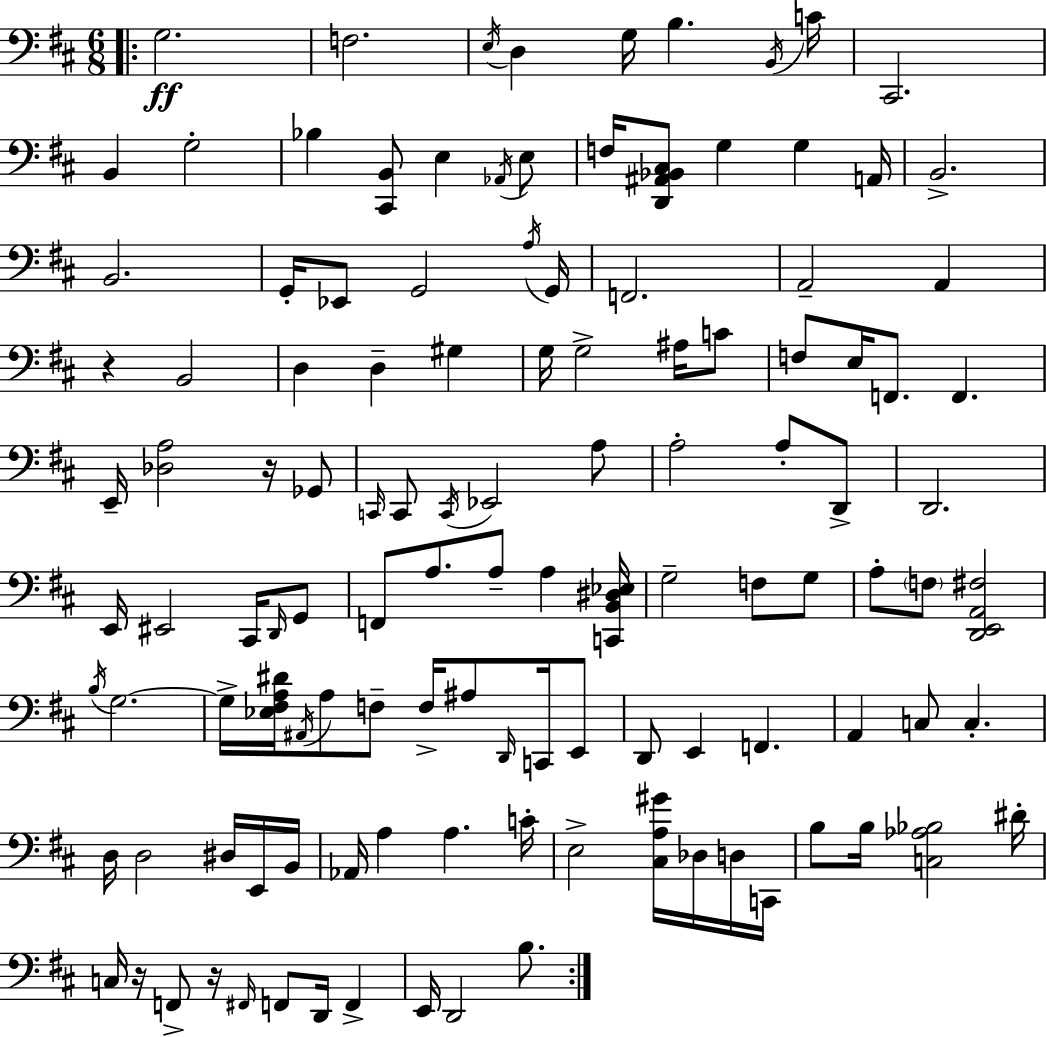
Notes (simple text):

G3/h. F3/h. {E3/s} D3/q G3/s B3/q. {B2/s} C4/s C#2/h. B2/q G3/h Bb3/q [C#2,B2]/e E3/q {Ab2/s} E3/e F3/s [D2,A#2,Bb2,C#3]/e G3/q G3/q A2/s B2/h. B2/h. G2/s Eb2/e G2/h {A3/s} G2/s F2/h. A2/h A2/q R/q B2/h D3/q D3/q G#3/q G3/s G3/h A#3/s C4/e F3/e E3/s F2/e. F2/q. E2/s [Db3,A3]/h R/s Gb2/e {C2/s} C2/e {C2/s} Eb2/h A3/e A3/h A3/e D2/e D2/h. E2/s E#2/h C#2/s {D2/s} G2/e F2/e A3/e. A3/e A3/q [C2,B2,D#3,Eb3]/s G3/h F3/e G3/e A3/e F3/e [D2,E2,A2,F#3]/h {B3/s} G3/h. G3/s [Eb3,F#3,A3,D#4]/s {A#2/s} A3/e F3/e F3/s A#3/e {D2/s} C2/s E2/e D2/e E2/q F2/q. A2/q C3/e C3/q. D3/s D3/h D#3/s E2/s B2/s Ab2/s A3/q A3/q. C4/s E3/h [C#3,A3,G#4]/s Db3/s D3/s C2/s B3/e B3/s [C3,Ab3,Bb3]/h D#4/s C3/s R/s F2/e R/s {F#2/s} F2/e D2/s F2/q E2/s D2/h B3/e.